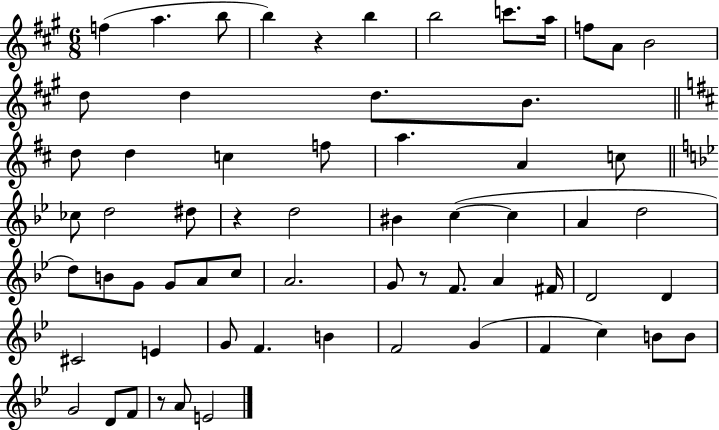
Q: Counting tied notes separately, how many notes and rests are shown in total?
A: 64